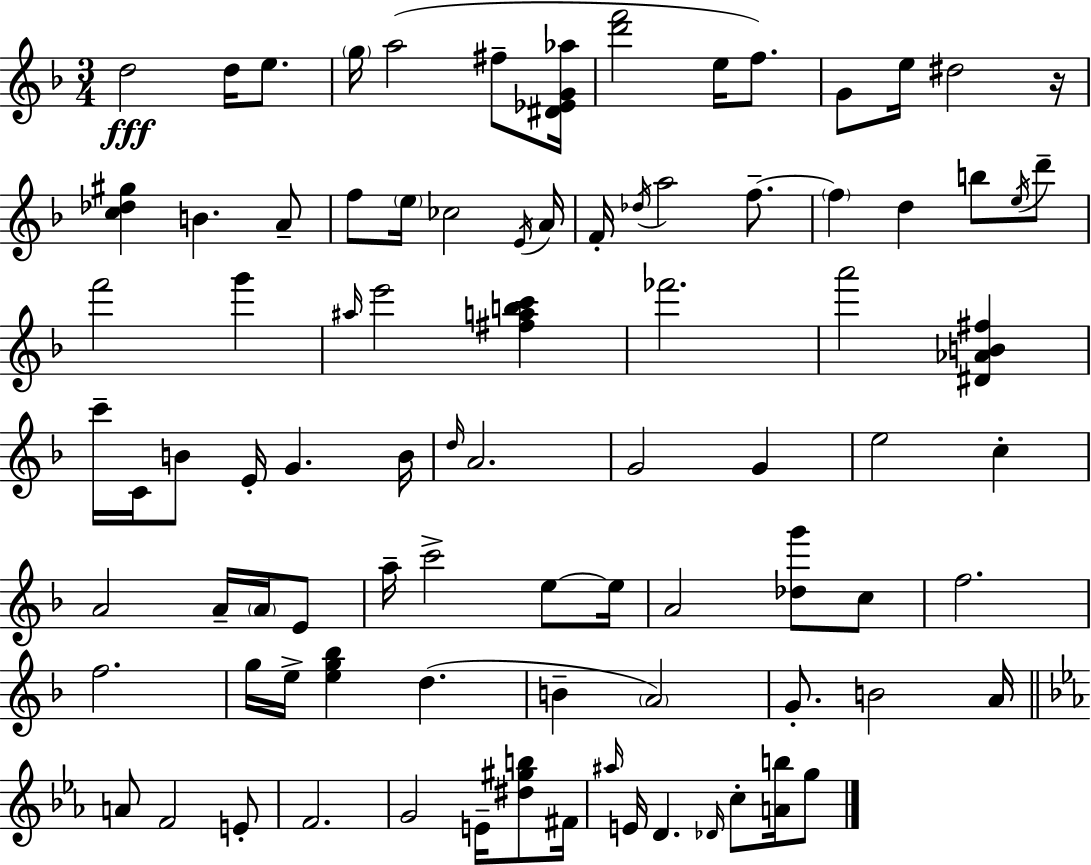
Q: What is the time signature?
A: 3/4